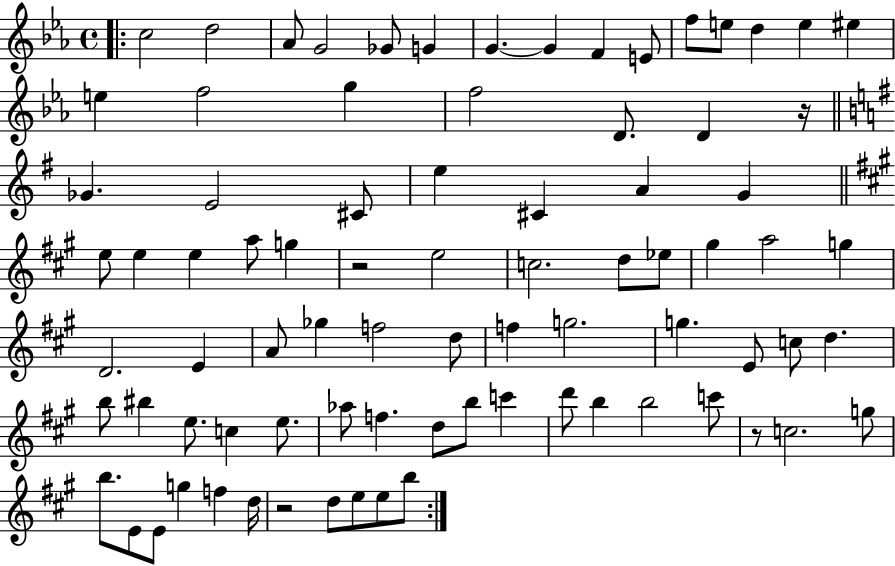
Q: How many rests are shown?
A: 4